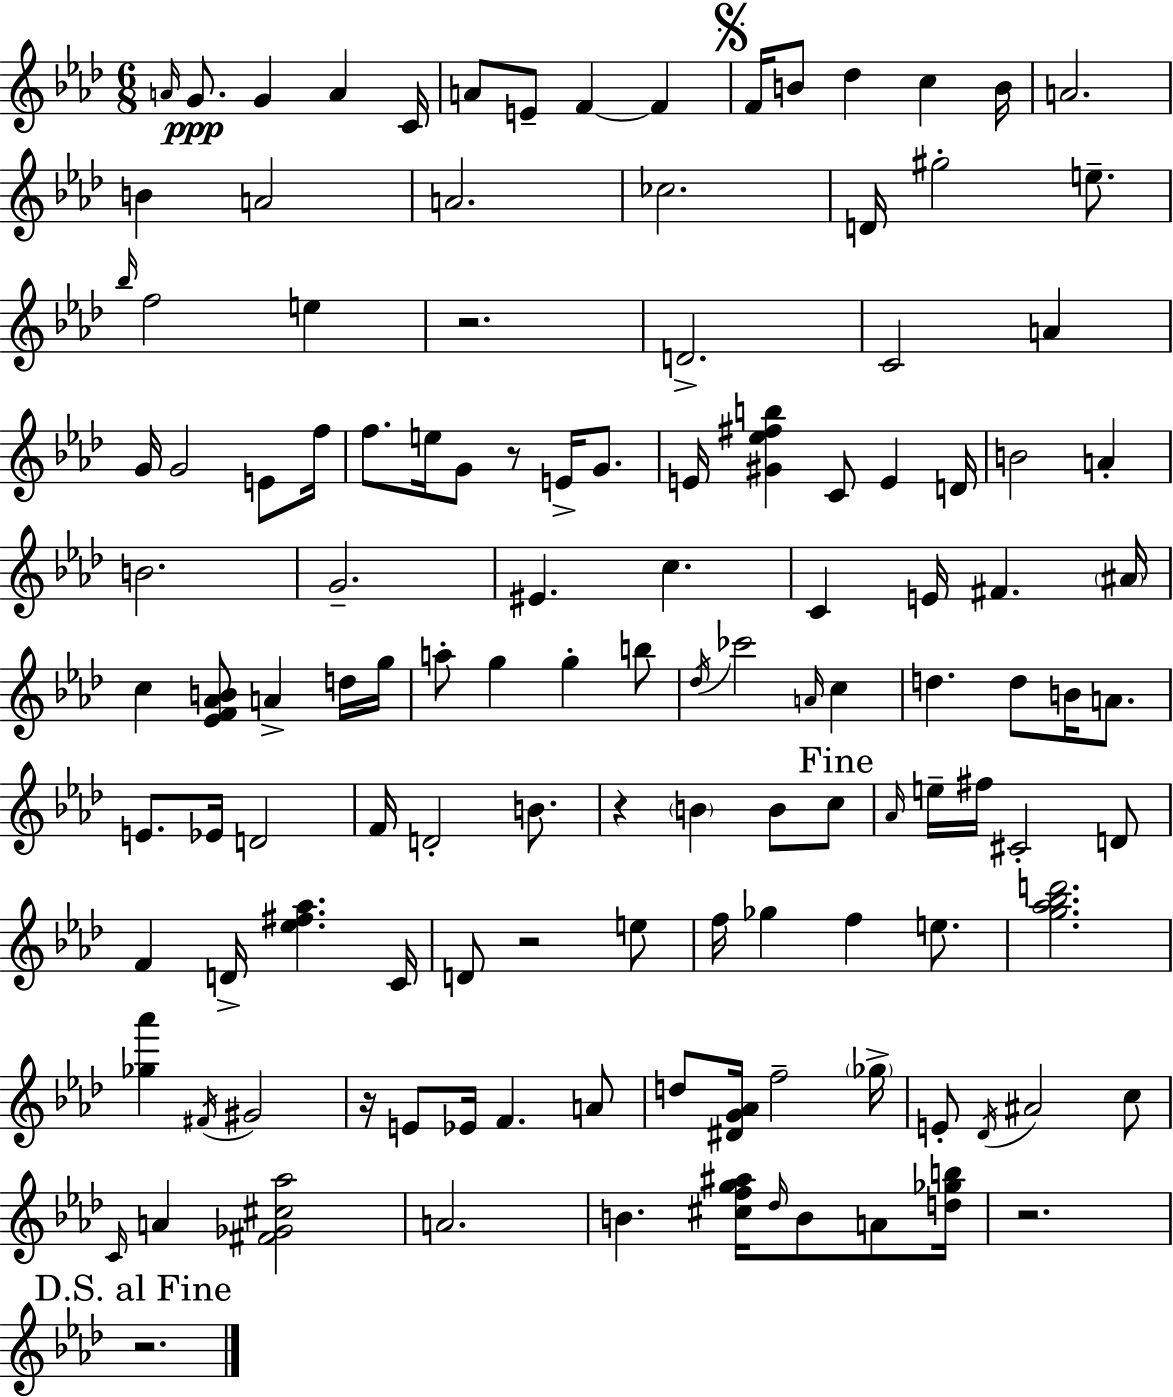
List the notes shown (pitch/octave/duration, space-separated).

{A4/s} G4/e. G4/q A4/q C4/s A4/e E4/e F4/q F4/q F4/s B4/e Db5/q C5/q B4/s A4/h. B4/q A4/h A4/h. Cb5/h. D4/s G#5/h E5/e. {Bb5/s} F5/h E5/q R/h. D4/h. C4/h A4/q G4/s G4/h E4/e F5/s F5/e. E5/s G4/e R/e E4/s G4/e. E4/s [G#4,Eb5,F#5,B5]/q C4/e E4/q D4/s B4/h A4/q B4/h. G4/h. E#4/q. C5/q. C4/q E4/s F#4/q. A#4/s C5/q [Eb4,F4,Ab4,B4]/e A4/q D5/s G5/s A5/e G5/q G5/q B5/e {Db5/s} Cb6/h {A4/s} C5/q D5/q. D5/e B4/s A4/e. E4/e. Eb4/s D4/h F4/s D4/h B4/e. R/q B4/q B4/e C5/e {Ab4/s} E5/s F#5/s C#4/h D4/e F4/q D4/s [Eb5,F#5,Ab5]/q. C4/s D4/e R/h E5/e F5/s Gb5/q F5/q E5/e. [G5,Ab5,Bb5,D6]/h. [Gb5,Ab6]/q {F#4/s} G#4/h R/s E4/e Eb4/s F4/q. A4/e D5/e [D#4,G4,Ab4]/s F5/h Gb5/s E4/e {Db4/s} A#4/h C5/e {C4/s} A4/q [F#4,Gb4,C#5,Ab5]/h A4/h. B4/q. [C#5,F5,G5,A#5]/s {Db5/s} B4/e A4/e [D5,Gb5,B5]/s R/h. R/h.